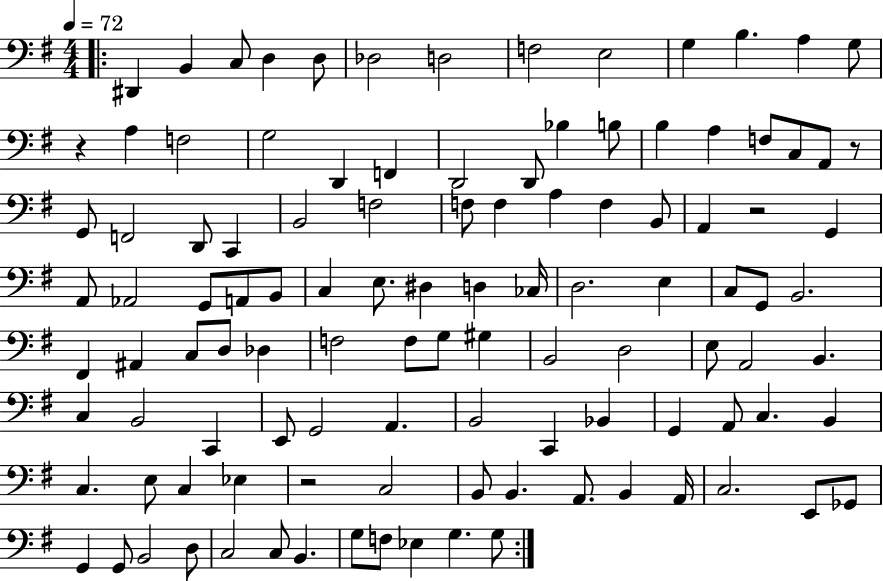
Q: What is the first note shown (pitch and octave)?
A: D#2